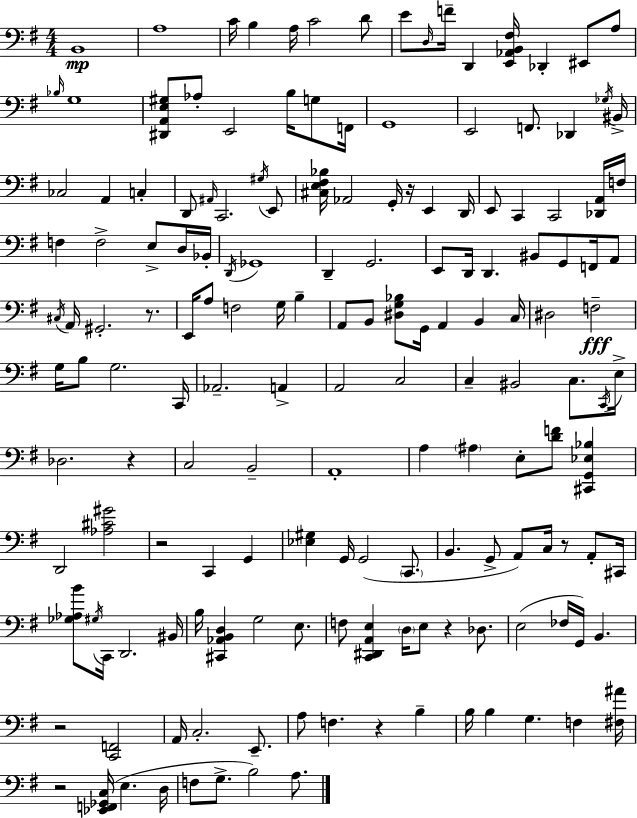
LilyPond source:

{
  \clef bass
  \numericTimeSignature
  \time 4/4
  \key g \major
  b,1\mp | a1 | c'16 b4 a16 c'2 d'8 | e'8 \grace { d16 } f'16-- d,4 <e, aes, b, fis>16 des,4-. eis,8 a8 | \break \grace { bes16 } g1 | <dis, a, e gis>8 aes8-. e,2 b16 g8 f,16 | g,1 | e,2 f,8. des,4 \acciaccatura { ges16 } bis,16-> | \break ces2 a,4 c4-. | d,8 \grace { ais,16 } c,2. \acciaccatura { gis16 } e,8 | <cis e fis bes>16 aes,2 g,16-. r16 e,4 d,16 | e,8 c,4 c,2 <des, a,>16 f16 | \break f4 f2-> e8-> d16 bes,16-. | \acciaccatura { d,16 } ges,1 | d,4-- g,2. | e,8 d,16 d,4. bis,8 g,8 f,16 a,8 | \break \acciaccatura { cis16 } a,16 gis,2.-. r8. | e,16 a8 f2 g16 b4-- | a,8 b,8 <dis g bes>8 g,16 a,4 b,4 c16 | dis2 f2--\fff | \break g16 b8 g2. c,16 | aes,2.-- a,4-> | a,2 c2 | c4-- bis,2 c8. \acciaccatura { c,16 } e16-> | \break des2. r4 | c2 b,2-- | a,1-. | a4 \parenthesize ais4 e8-. <d' f'>8 <cis, g, ees bes>4 | \break d,2 <aes cis' gis'>2 | r2 c,4 g,4 | <ees gis>4 g,16 g,2( \parenthesize c,8. | b,4. g,8-> a,8) c16 r8 a,8-. cis,16 | \break <ges aes b'>8 \acciaccatura { gis16 } c,16 d,2. bis,16 | b16 <cis, aes, b, d>4 g2 e8. | f8 <c, dis, a, e>4 \parenthesize d16 e8 r4 des8. | e2( fes16 g,16) b,4. | \break r2 <c, f,>2 | a,16 c2.-. e,8.-- | a8 f4. r4 b4-- | b16 b4 g4. f4 <fis ais'>16 | \break r2 <ees, f, ges, c>16( e4. d16 | f8 g8.-> b2) a8. | \bar "|."
}